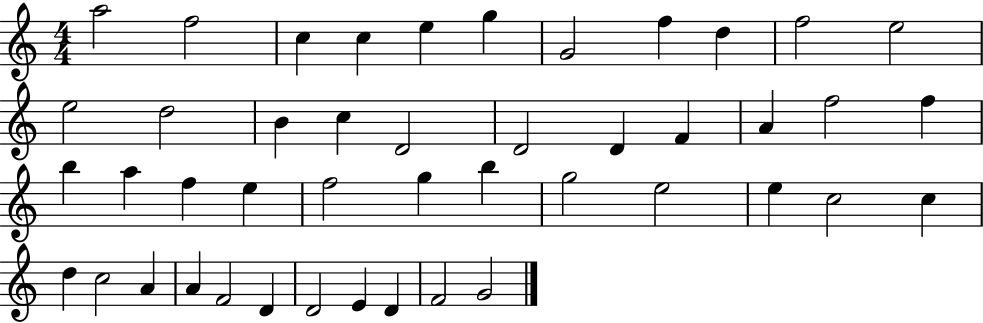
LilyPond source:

{
  \clef treble
  \numericTimeSignature
  \time 4/4
  \key c \major
  a''2 f''2 | c''4 c''4 e''4 g''4 | g'2 f''4 d''4 | f''2 e''2 | \break e''2 d''2 | b'4 c''4 d'2 | d'2 d'4 f'4 | a'4 f''2 f''4 | \break b''4 a''4 f''4 e''4 | f''2 g''4 b''4 | g''2 e''2 | e''4 c''2 c''4 | \break d''4 c''2 a'4 | a'4 f'2 d'4 | d'2 e'4 d'4 | f'2 g'2 | \break \bar "|."
}